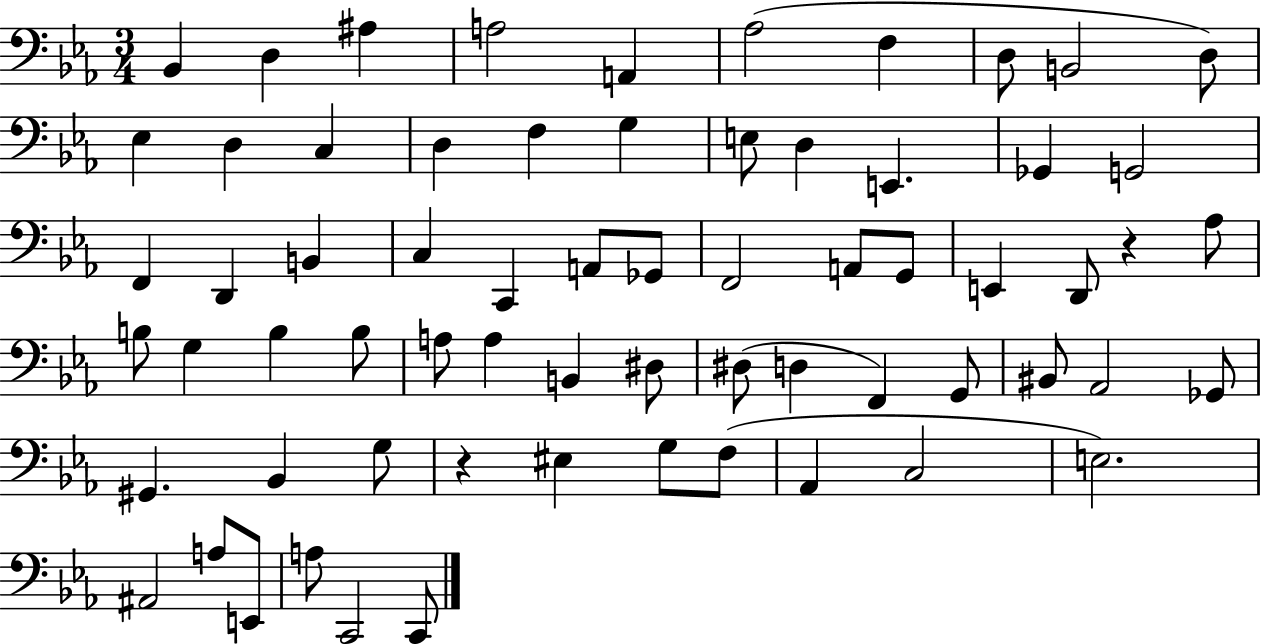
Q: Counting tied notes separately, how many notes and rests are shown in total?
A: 66